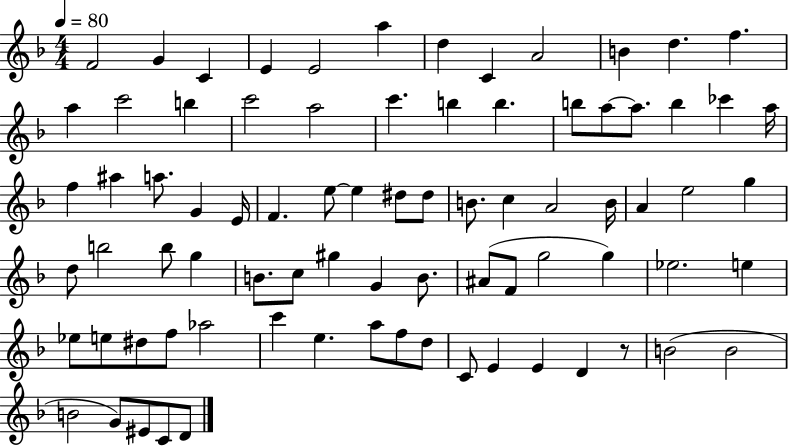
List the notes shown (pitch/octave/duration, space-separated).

F4/h G4/q C4/q E4/q E4/h A5/q D5/q C4/q A4/h B4/q D5/q. F5/q. A5/q C6/h B5/q C6/h A5/h C6/q. B5/q B5/q. B5/e A5/e A5/e. B5/q Cb6/q A5/s F5/q A#5/q A5/e. G4/q E4/s F4/q. E5/e E5/q D#5/e D#5/e B4/e. C5/q A4/h B4/s A4/q E5/h G5/q D5/e B5/h B5/e G5/q B4/e. C5/e G#5/q G4/q B4/e. A#4/e F4/e G5/h G5/q Eb5/h. E5/q Eb5/e E5/e D#5/e F5/e Ab5/h C6/q E5/q. A5/e F5/e D5/e C4/e E4/q E4/q D4/q R/e B4/h B4/h B4/h G4/e E#4/e C4/e D4/e